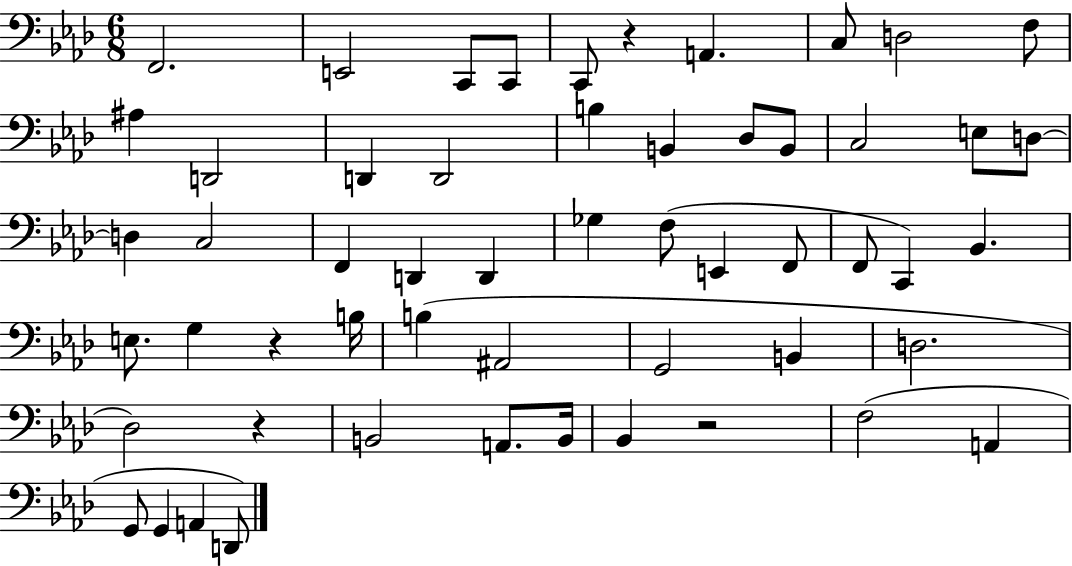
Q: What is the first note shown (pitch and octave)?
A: F2